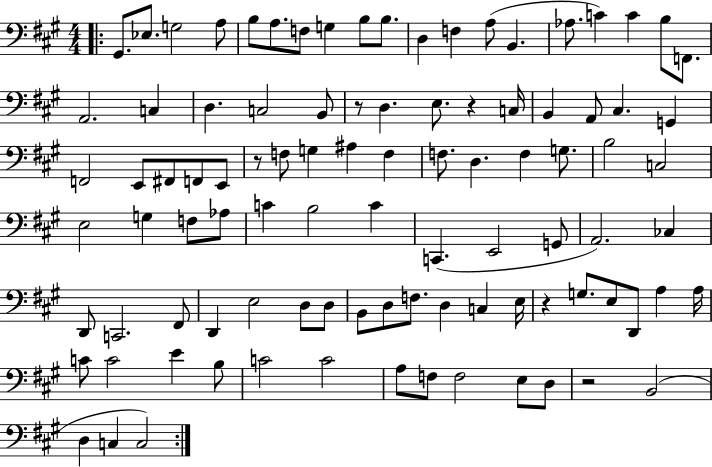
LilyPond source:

{
  \clef bass
  \numericTimeSignature
  \time 4/4
  \key a \major
  \repeat volta 2 { \bar ".|:" gis,8. ees8. g2 a8 | b8 a8. f8 g4 b8 b8. | d4 f4 a8( b,4. | aes8. c'4) c'4 b8 f,8. | \break a,2. c4 | d4. c2 b,8 | r8 d4. e8. r4 c16 | b,4 a,8 cis4. g,4 | \break f,2 e,8 fis,8 f,8 e,8 | r8 f8 g4 ais4 f4 | f8. d4. f4 g8. | b2 c2 | \break e2 g4 f8 aes8 | c'4 b2 c'4 | c,4.( e,2 g,8 | a,2.) ces4 | \break d,8 c,2. fis,8 | d,4 e2 d8 d8 | b,8 d8 f8. d4 c4 e16 | r4 g8. e8 d,8 a4 a16 | \break c'8 c'2 e'4 b8 | c'2 c'2 | a8 f8 f2 e8 d8 | r2 b,2( | \break d4 c4 c2) | }
}